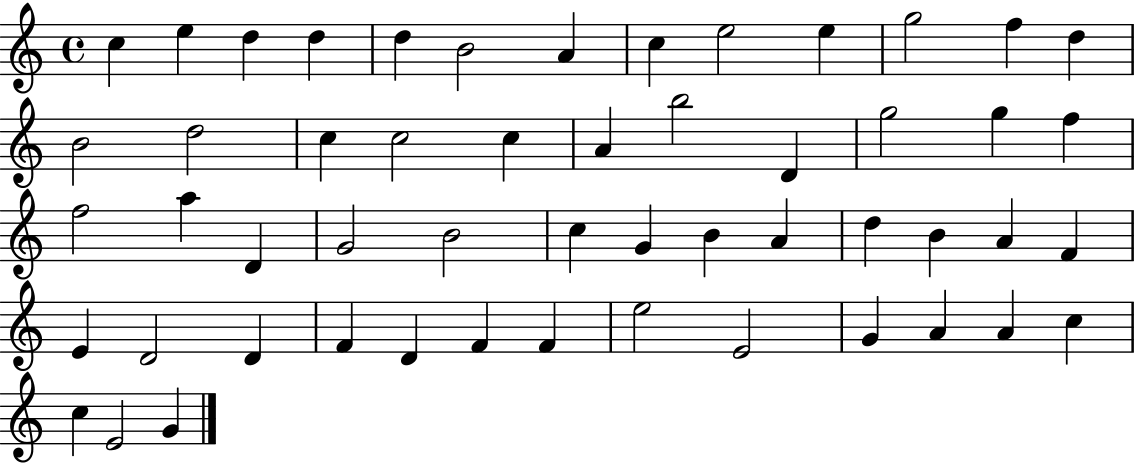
{
  \clef treble
  \time 4/4
  \defaultTimeSignature
  \key c \major
  c''4 e''4 d''4 d''4 | d''4 b'2 a'4 | c''4 e''2 e''4 | g''2 f''4 d''4 | \break b'2 d''2 | c''4 c''2 c''4 | a'4 b''2 d'4 | g''2 g''4 f''4 | \break f''2 a''4 d'4 | g'2 b'2 | c''4 g'4 b'4 a'4 | d''4 b'4 a'4 f'4 | \break e'4 d'2 d'4 | f'4 d'4 f'4 f'4 | e''2 e'2 | g'4 a'4 a'4 c''4 | \break c''4 e'2 g'4 | \bar "|."
}